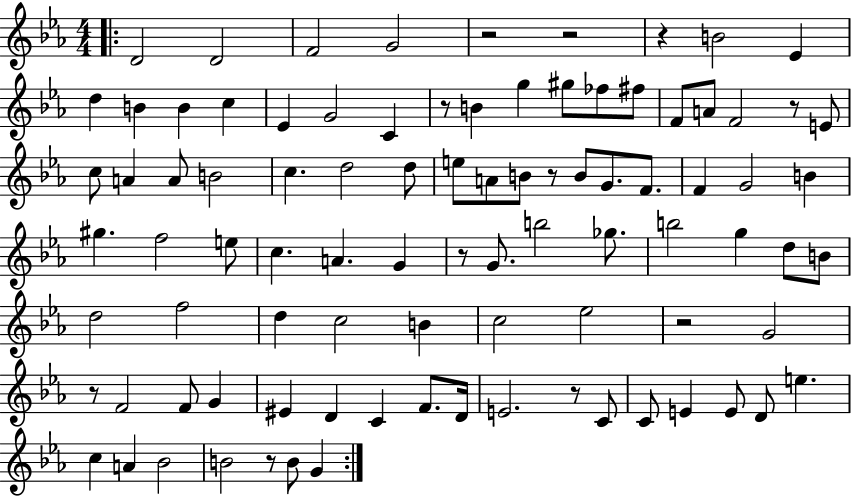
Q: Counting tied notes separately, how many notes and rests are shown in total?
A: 91